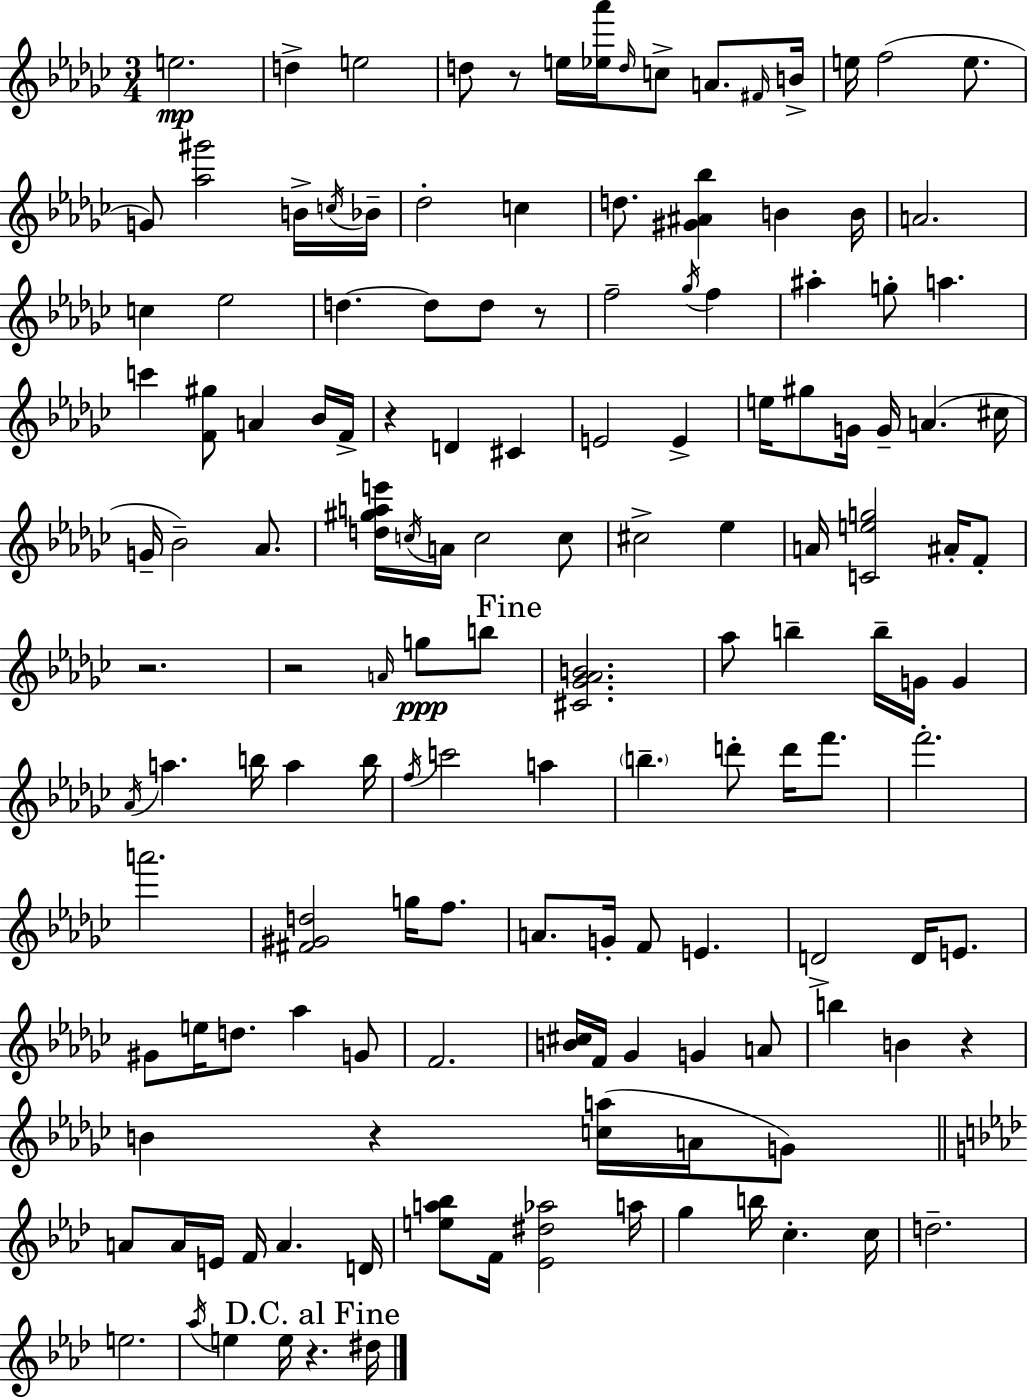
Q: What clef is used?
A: treble